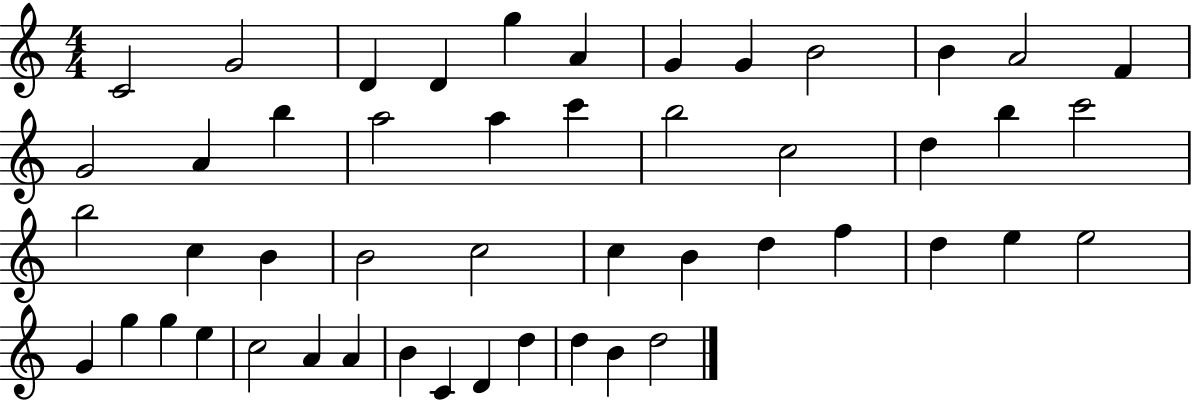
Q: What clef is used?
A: treble